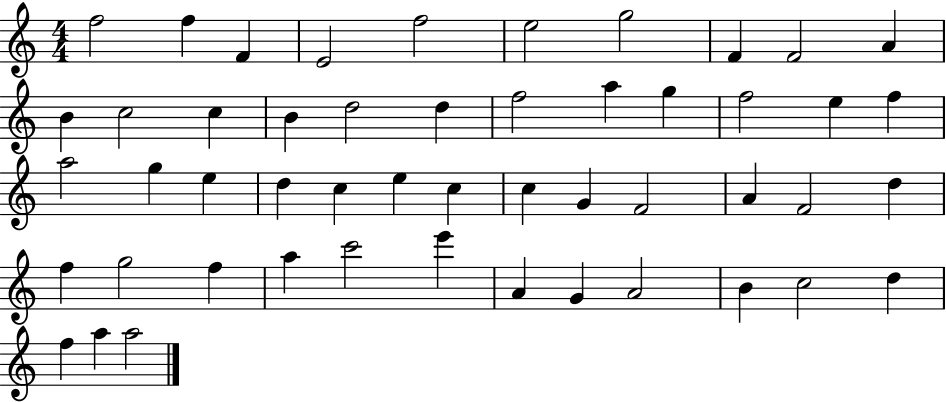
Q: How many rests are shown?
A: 0